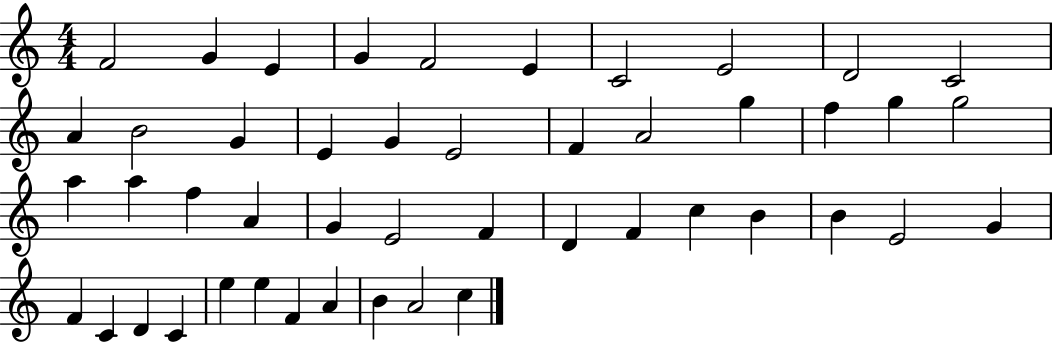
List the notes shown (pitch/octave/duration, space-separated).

F4/h G4/q E4/q G4/q F4/h E4/q C4/h E4/h D4/h C4/h A4/q B4/h G4/q E4/q G4/q E4/h F4/q A4/h G5/q F5/q G5/q G5/h A5/q A5/q F5/q A4/q G4/q E4/h F4/q D4/q F4/q C5/q B4/q B4/q E4/h G4/q F4/q C4/q D4/q C4/q E5/q E5/q F4/q A4/q B4/q A4/h C5/q